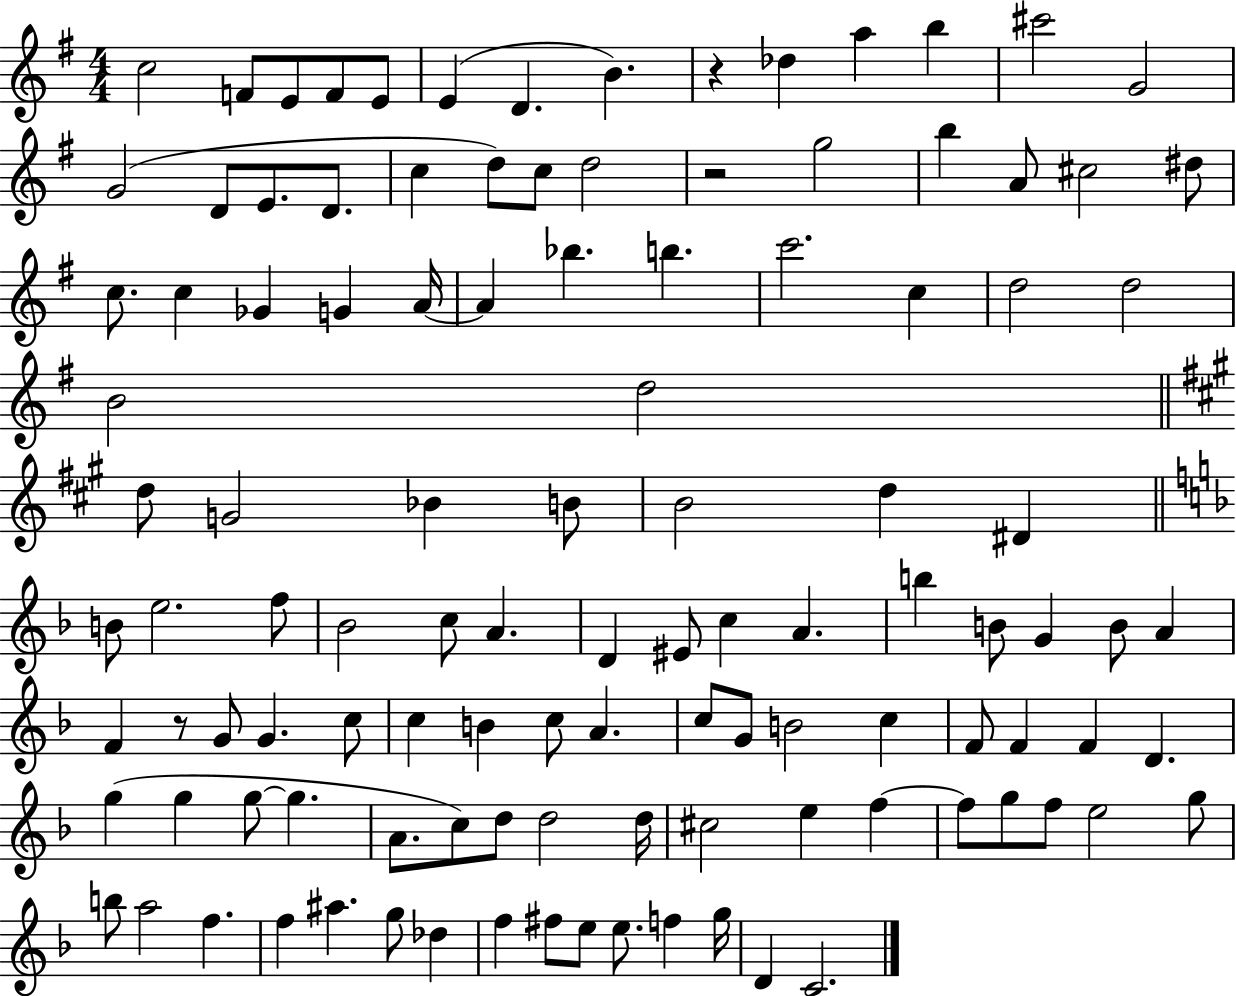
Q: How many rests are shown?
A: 3